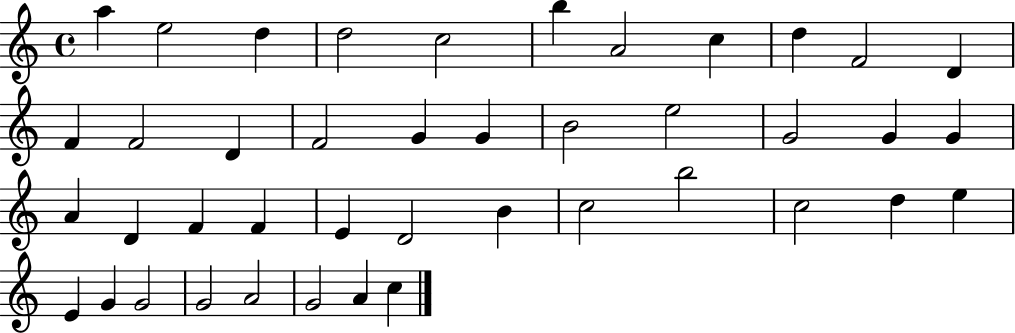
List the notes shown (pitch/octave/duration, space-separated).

A5/q E5/h D5/q D5/h C5/h B5/q A4/h C5/q D5/q F4/h D4/q F4/q F4/h D4/q F4/h G4/q G4/q B4/h E5/h G4/h G4/q G4/q A4/q D4/q F4/q F4/q E4/q D4/h B4/q C5/h B5/h C5/h D5/q E5/q E4/q G4/q G4/h G4/h A4/h G4/h A4/q C5/q